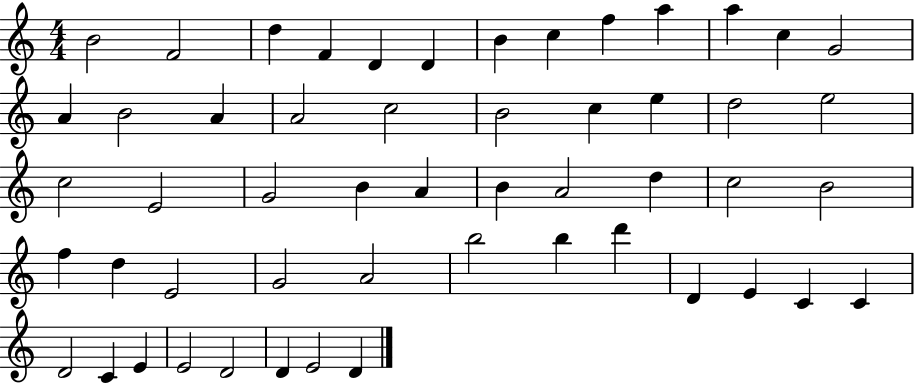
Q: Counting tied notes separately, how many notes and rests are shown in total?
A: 53